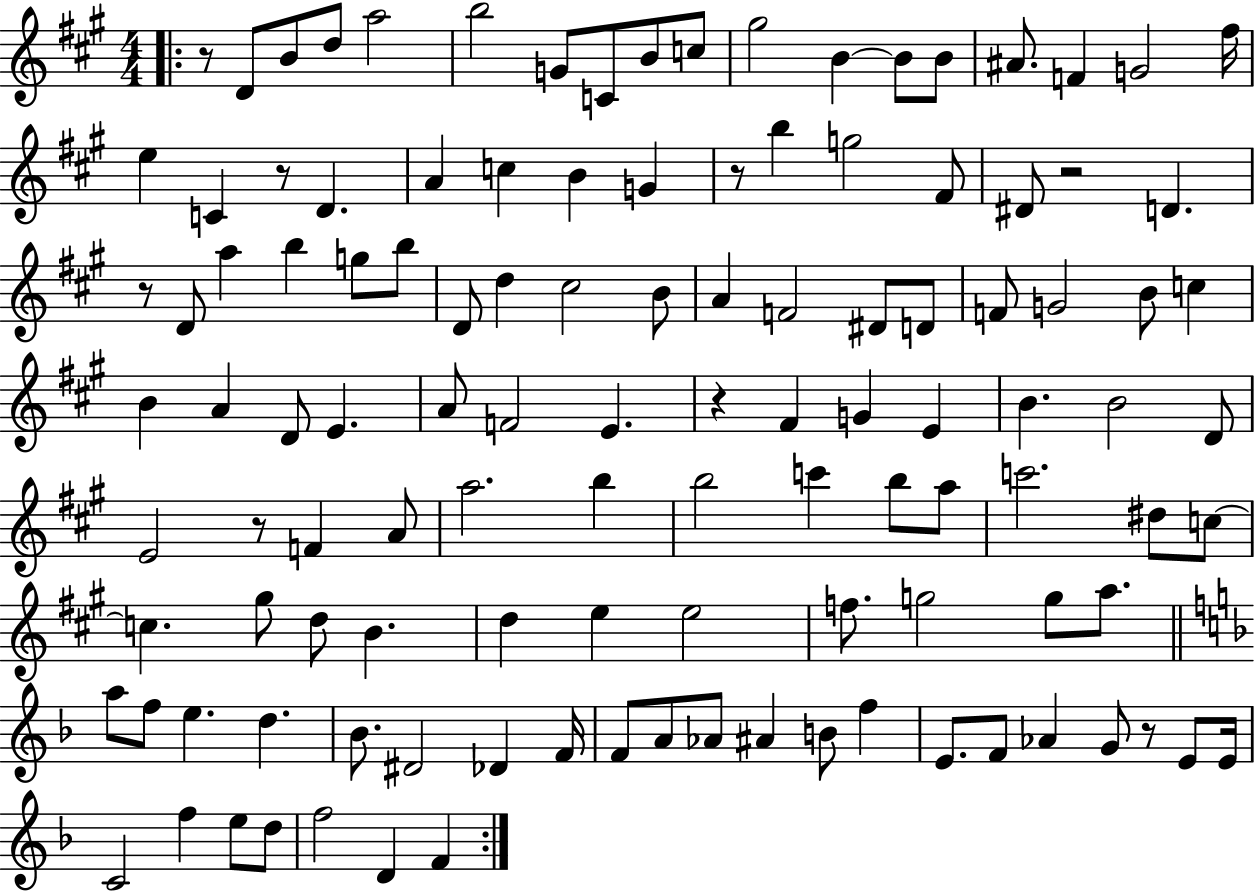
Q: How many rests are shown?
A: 8